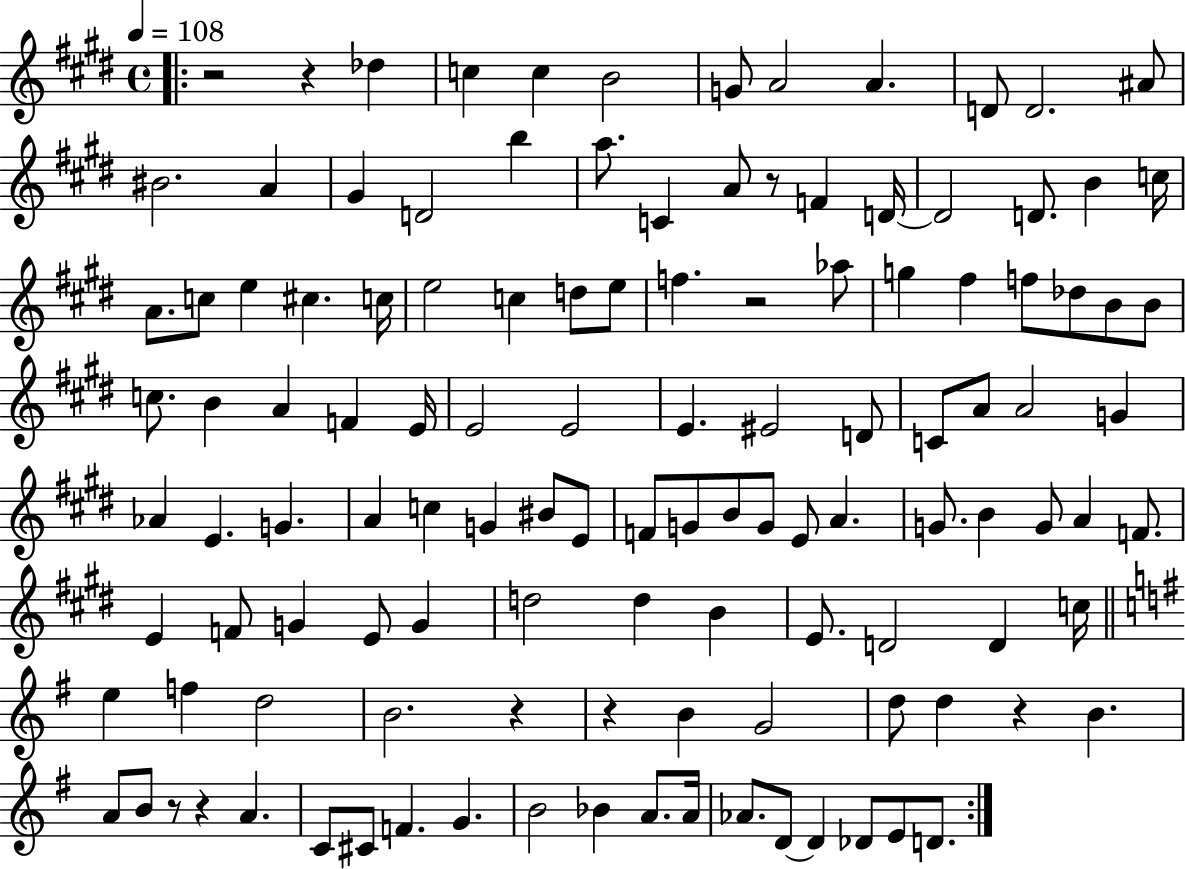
{
  \clef treble
  \time 4/4
  \defaultTimeSignature
  \key e \major
  \tempo 4 = 108
  \repeat volta 2 { \bar ".|:" r2 r4 des''4 | c''4 c''4 b'2 | g'8 a'2 a'4. | d'8 d'2. ais'8 | \break bis'2. a'4 | gis'4 d'2 b''4 | a''8. c'4 a'8 r8 f'4 d'16~ | d'2 d'8. b'4 c''16 | \break a'8. c''8 e''4 cis''4. c''16 | e''2 c''4 d''8 e''8 | f''4. r2 aes''8 | g''4 fis''4 f''8 des''8 b'8 b'8 | \break c''8. b'4 a'4 f'4 e'16 | e'2 e'2 | e'4. eis'2 d'8 | c'8 a'8 a'2 g'4 | \break aes'4 e'4. g'4. | a'4 c''4 g'4 bis'8 e'8 | f'8 g'8 b'8 g'8 e'8 a'4. | g'8. b'4 g'8 a'4 f'8. | \break e'4 f'8 g'4 e'8 g'4 | d''2 d''4 b'4 | e'8. d'2 d'4 c''16 | \bar "||" \break \key g \major e''4 f''4 d''2 | b'2. r4 | r4 b'4 g'2 | d''8 d''4 r4 b'4. | \break a'8 b'8 r8 r4 a'4. | c'8 cis'8 f'4. g'4. | b'2 bes'4 a'8. a'16 | aes'8. d'8~ d'4 des'8 e'8 d'8. | \break }
}